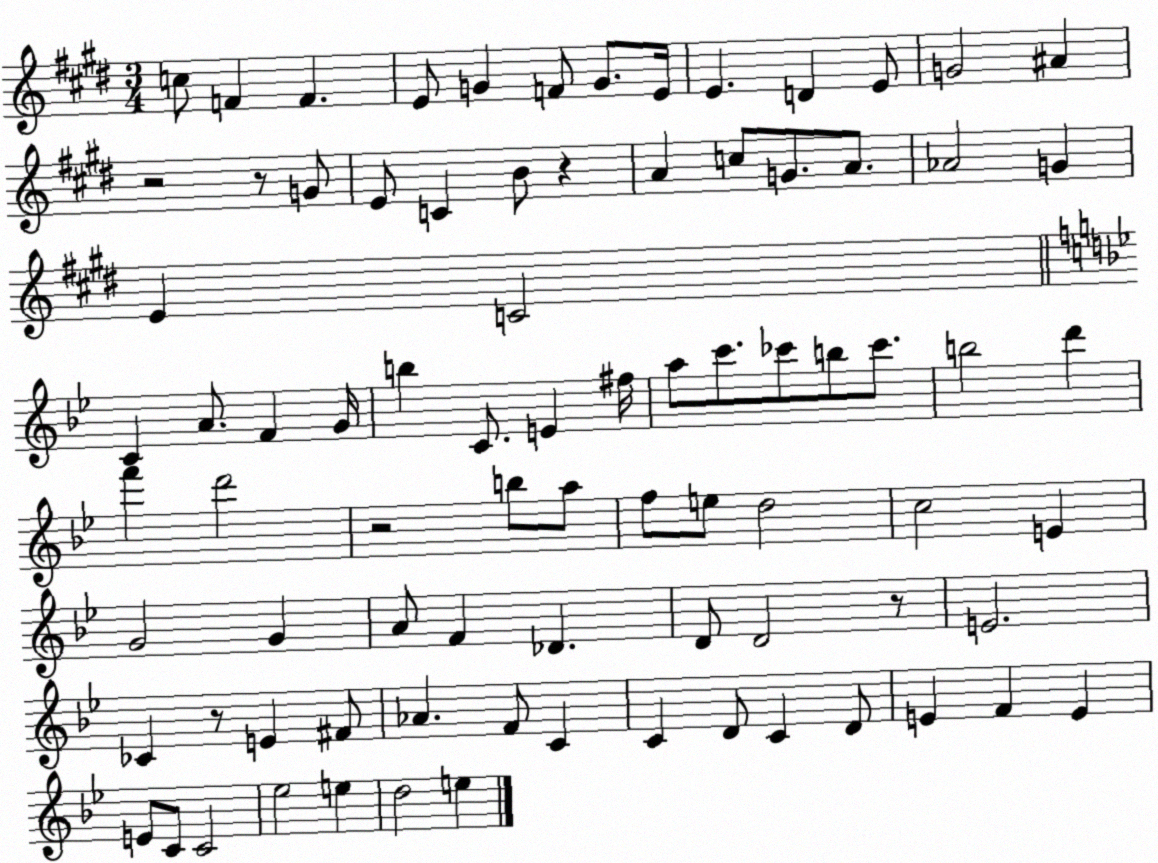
X:1
T:
M:3/4
L:1/8
K:E
=c =F2 =F3 | E =G2 =F =G3/2 E/2 | E3 =D2 E | =G4 ^A2 |
z4 z =G | E =C2 B z2 | A2 =c =G3/2 A3/2 | _A4 =G2 |
E2 =C4 ||
K:Gm
C2 A3/2 F2 G/2 | =b2 C3/2 =E2 ^f/2 | a c'3/2 _c' =b _c'3/2 | =b4 d'2 |
f'2 d'4 | z4 =b a | f =e d4 | c4 =E2 |
G4 G2 | A F2 _D3 | D D4 z | =E6 |
_C2 z =E2 ^F | _A3 F C2 | C2 D C2 D | =E2 F2 =E2 |
=E C C4 | e4 =e2 | d4 =e2 |]